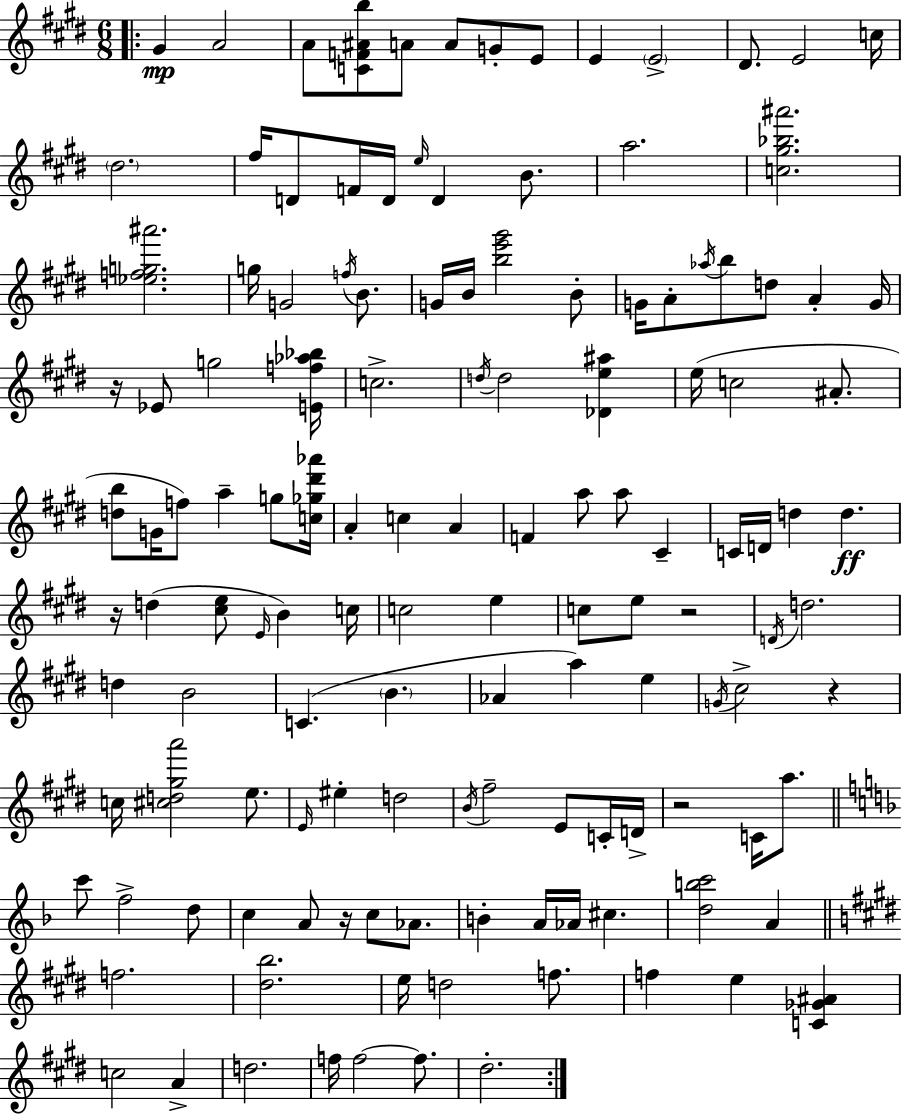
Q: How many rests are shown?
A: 6